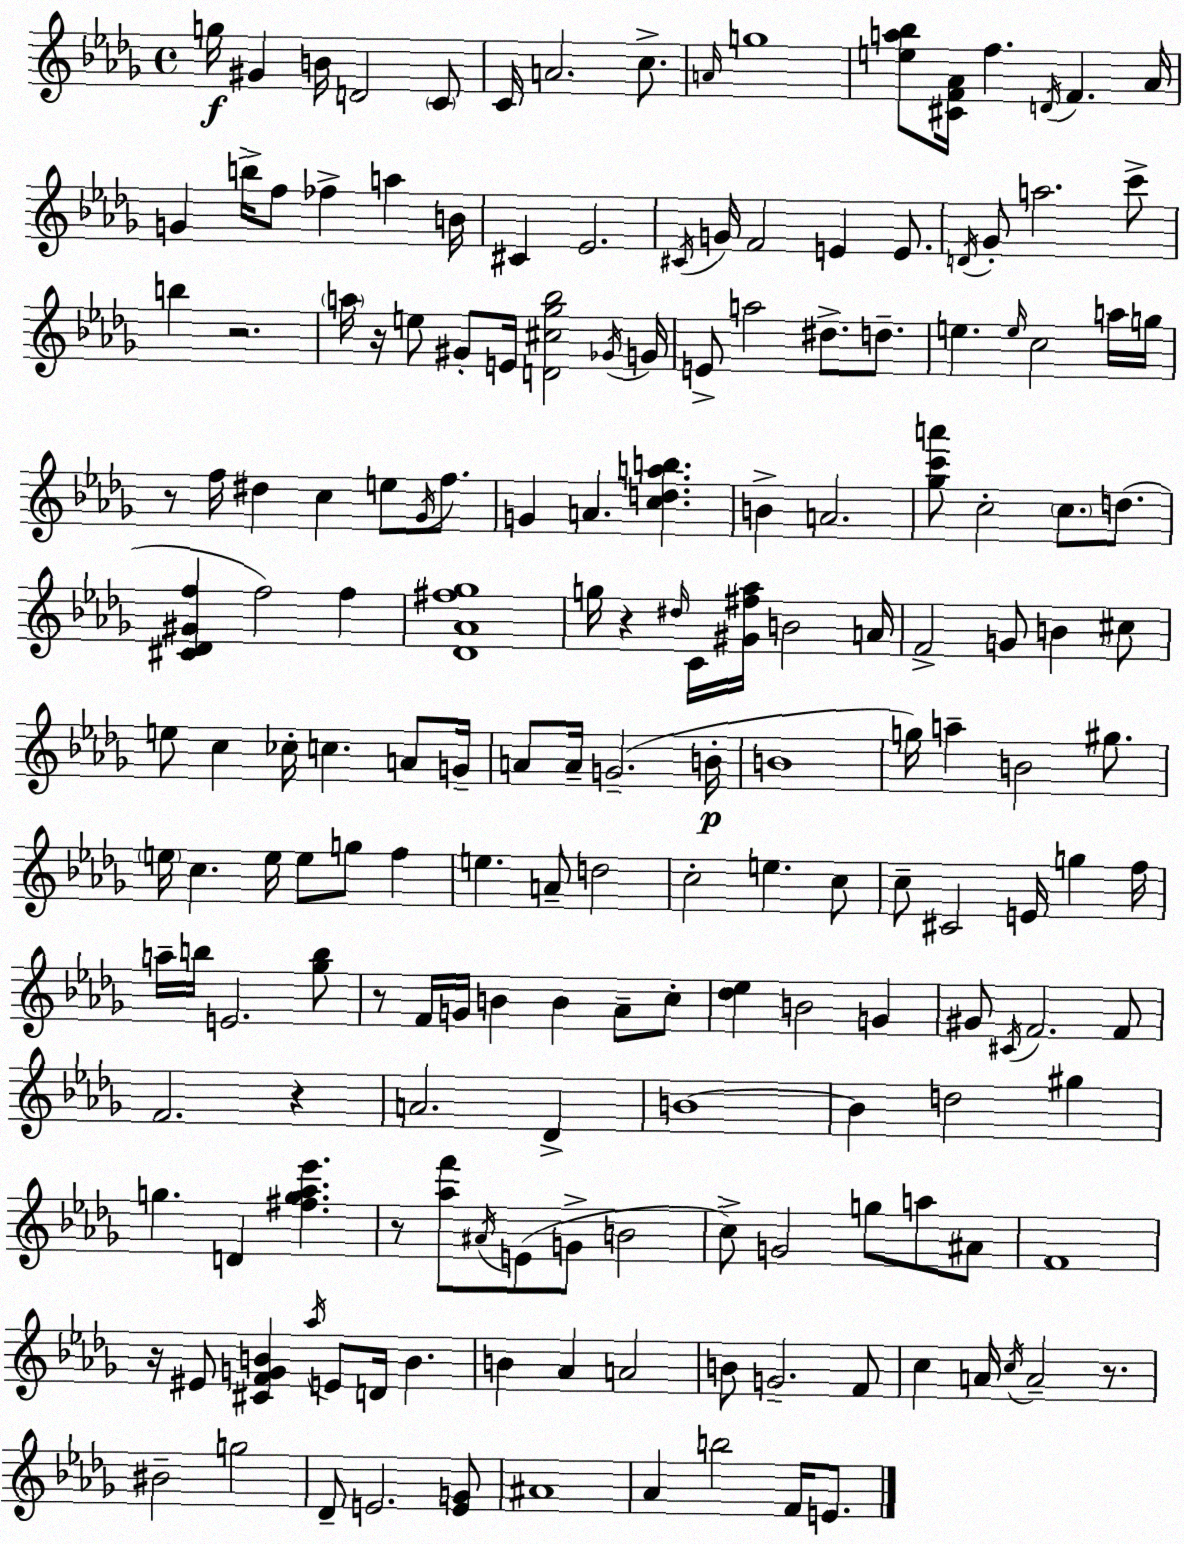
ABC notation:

X:1
T:
M:C
L:1/8
K:Bbm
!f!=g/2 ^G2 =B/2 =D4 C | C/2 =A6 !accent!c3/2 | {=A/2} =g8 | [=e=ab] [^CF_A]/2 f3 {/=D/2} F3 _A/2 |
=G2 !accent!=b/2 f !accent!_f2 =a2 =B/2 | ^C2 E6 | {/^C/2} =G/2 F4 =E2 =E3/2 | {/=D/2} .G =a6 !accent!c' |
=b2 z6 | =a/2 z/2 =e .^G =E/2 [=D^c_gb]4 {/_G/2} =G/2 | !accent!=E =a4 !accent!^d3/2 !tenuto!=d3/2 | =e3 {=e/2} c4 =a/2 =g/2 |
z f/2 ^d2 c2 =e {/G/2} f3/2 | =G2 =A3 [c=d=a=b]3 | !accent!=B2 =A6 | [gc'=a'] .c4 c3/2 (=d3/2 |
[^CD^Gf]2 f4) f2 | [DA^fg]8 | =g/2 z2 {^d/2} C/2 [^G^fa]/2 =B4 =A/2 | !accent!F4 =G =B2 ^c |
=e c2 ._c/2 =c3 =A !tenuto!=G/2 | =A !tenuto!=A/2 (!tenuto!=G6 !p!.=B/2 | =B8 | =g/2) !tenuto!=a2 =B4 ^g3/2 |
=e/2 c3 =e/2 =e =g f2 | =e3 !tenuto!=A =d4 | .c4 =e3 c | !tenuto!c ^C4 =E/2 =g2 f/2 |
!tenuto!=a/2 =b/2 =E6 [g=b] | z F/2 =G/2 =B2 =B2 !tenuto!A .c | [de]2 =B4 =G2 | ^G {/^C/2} F6 F |
F6 z2 | =A6 !accent!D2 | =B8- | =B2 =d4 ^g2 |
=g3 =D2 [^f=gae']3 | z [af'] {/^A/2} (=E !accent!=G =B4 | !accent!c) =G4 =g =a ^A | F8 |
z/2 ^E [^CF=G=B]2 {/a/2} =E =D/2 =B3 | =B2 A2 =A4 | =B !tenuto!=G6 F | c2 =A/2 {/c/2} !tenuto!=A4 z3/2 |
!tenuto!^B4 =g4 | !tenuto!D =E6 [=E=G] | ^A8 | A2 =b4 F/2 =E3/2 |]